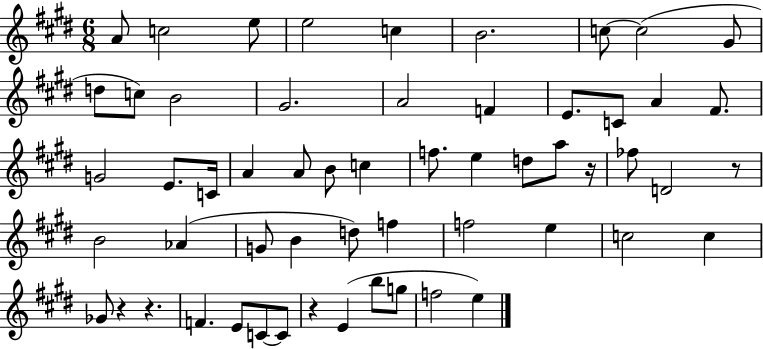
X:1
T:
M:6/8
L:1/8
K:E
A =c4 e | e4 =c2 | B6 | =c- (=c4 G |
=d =c) B4 | G6 | A4 =F2 | E3/2 =C A2 F3/2 |
=G4 E3/2 =C/2 | A2 A B =c2 | =f3/2 e2 =d a z/2 | _f =D4 z |
B4 (_A2 | =G B2 =d) =f2 | =f4 e2 | =c4 =c2 |
_G z2 z3 | =F3 E =C- =C | z2 (E2 b =g | =f4 e2) |]